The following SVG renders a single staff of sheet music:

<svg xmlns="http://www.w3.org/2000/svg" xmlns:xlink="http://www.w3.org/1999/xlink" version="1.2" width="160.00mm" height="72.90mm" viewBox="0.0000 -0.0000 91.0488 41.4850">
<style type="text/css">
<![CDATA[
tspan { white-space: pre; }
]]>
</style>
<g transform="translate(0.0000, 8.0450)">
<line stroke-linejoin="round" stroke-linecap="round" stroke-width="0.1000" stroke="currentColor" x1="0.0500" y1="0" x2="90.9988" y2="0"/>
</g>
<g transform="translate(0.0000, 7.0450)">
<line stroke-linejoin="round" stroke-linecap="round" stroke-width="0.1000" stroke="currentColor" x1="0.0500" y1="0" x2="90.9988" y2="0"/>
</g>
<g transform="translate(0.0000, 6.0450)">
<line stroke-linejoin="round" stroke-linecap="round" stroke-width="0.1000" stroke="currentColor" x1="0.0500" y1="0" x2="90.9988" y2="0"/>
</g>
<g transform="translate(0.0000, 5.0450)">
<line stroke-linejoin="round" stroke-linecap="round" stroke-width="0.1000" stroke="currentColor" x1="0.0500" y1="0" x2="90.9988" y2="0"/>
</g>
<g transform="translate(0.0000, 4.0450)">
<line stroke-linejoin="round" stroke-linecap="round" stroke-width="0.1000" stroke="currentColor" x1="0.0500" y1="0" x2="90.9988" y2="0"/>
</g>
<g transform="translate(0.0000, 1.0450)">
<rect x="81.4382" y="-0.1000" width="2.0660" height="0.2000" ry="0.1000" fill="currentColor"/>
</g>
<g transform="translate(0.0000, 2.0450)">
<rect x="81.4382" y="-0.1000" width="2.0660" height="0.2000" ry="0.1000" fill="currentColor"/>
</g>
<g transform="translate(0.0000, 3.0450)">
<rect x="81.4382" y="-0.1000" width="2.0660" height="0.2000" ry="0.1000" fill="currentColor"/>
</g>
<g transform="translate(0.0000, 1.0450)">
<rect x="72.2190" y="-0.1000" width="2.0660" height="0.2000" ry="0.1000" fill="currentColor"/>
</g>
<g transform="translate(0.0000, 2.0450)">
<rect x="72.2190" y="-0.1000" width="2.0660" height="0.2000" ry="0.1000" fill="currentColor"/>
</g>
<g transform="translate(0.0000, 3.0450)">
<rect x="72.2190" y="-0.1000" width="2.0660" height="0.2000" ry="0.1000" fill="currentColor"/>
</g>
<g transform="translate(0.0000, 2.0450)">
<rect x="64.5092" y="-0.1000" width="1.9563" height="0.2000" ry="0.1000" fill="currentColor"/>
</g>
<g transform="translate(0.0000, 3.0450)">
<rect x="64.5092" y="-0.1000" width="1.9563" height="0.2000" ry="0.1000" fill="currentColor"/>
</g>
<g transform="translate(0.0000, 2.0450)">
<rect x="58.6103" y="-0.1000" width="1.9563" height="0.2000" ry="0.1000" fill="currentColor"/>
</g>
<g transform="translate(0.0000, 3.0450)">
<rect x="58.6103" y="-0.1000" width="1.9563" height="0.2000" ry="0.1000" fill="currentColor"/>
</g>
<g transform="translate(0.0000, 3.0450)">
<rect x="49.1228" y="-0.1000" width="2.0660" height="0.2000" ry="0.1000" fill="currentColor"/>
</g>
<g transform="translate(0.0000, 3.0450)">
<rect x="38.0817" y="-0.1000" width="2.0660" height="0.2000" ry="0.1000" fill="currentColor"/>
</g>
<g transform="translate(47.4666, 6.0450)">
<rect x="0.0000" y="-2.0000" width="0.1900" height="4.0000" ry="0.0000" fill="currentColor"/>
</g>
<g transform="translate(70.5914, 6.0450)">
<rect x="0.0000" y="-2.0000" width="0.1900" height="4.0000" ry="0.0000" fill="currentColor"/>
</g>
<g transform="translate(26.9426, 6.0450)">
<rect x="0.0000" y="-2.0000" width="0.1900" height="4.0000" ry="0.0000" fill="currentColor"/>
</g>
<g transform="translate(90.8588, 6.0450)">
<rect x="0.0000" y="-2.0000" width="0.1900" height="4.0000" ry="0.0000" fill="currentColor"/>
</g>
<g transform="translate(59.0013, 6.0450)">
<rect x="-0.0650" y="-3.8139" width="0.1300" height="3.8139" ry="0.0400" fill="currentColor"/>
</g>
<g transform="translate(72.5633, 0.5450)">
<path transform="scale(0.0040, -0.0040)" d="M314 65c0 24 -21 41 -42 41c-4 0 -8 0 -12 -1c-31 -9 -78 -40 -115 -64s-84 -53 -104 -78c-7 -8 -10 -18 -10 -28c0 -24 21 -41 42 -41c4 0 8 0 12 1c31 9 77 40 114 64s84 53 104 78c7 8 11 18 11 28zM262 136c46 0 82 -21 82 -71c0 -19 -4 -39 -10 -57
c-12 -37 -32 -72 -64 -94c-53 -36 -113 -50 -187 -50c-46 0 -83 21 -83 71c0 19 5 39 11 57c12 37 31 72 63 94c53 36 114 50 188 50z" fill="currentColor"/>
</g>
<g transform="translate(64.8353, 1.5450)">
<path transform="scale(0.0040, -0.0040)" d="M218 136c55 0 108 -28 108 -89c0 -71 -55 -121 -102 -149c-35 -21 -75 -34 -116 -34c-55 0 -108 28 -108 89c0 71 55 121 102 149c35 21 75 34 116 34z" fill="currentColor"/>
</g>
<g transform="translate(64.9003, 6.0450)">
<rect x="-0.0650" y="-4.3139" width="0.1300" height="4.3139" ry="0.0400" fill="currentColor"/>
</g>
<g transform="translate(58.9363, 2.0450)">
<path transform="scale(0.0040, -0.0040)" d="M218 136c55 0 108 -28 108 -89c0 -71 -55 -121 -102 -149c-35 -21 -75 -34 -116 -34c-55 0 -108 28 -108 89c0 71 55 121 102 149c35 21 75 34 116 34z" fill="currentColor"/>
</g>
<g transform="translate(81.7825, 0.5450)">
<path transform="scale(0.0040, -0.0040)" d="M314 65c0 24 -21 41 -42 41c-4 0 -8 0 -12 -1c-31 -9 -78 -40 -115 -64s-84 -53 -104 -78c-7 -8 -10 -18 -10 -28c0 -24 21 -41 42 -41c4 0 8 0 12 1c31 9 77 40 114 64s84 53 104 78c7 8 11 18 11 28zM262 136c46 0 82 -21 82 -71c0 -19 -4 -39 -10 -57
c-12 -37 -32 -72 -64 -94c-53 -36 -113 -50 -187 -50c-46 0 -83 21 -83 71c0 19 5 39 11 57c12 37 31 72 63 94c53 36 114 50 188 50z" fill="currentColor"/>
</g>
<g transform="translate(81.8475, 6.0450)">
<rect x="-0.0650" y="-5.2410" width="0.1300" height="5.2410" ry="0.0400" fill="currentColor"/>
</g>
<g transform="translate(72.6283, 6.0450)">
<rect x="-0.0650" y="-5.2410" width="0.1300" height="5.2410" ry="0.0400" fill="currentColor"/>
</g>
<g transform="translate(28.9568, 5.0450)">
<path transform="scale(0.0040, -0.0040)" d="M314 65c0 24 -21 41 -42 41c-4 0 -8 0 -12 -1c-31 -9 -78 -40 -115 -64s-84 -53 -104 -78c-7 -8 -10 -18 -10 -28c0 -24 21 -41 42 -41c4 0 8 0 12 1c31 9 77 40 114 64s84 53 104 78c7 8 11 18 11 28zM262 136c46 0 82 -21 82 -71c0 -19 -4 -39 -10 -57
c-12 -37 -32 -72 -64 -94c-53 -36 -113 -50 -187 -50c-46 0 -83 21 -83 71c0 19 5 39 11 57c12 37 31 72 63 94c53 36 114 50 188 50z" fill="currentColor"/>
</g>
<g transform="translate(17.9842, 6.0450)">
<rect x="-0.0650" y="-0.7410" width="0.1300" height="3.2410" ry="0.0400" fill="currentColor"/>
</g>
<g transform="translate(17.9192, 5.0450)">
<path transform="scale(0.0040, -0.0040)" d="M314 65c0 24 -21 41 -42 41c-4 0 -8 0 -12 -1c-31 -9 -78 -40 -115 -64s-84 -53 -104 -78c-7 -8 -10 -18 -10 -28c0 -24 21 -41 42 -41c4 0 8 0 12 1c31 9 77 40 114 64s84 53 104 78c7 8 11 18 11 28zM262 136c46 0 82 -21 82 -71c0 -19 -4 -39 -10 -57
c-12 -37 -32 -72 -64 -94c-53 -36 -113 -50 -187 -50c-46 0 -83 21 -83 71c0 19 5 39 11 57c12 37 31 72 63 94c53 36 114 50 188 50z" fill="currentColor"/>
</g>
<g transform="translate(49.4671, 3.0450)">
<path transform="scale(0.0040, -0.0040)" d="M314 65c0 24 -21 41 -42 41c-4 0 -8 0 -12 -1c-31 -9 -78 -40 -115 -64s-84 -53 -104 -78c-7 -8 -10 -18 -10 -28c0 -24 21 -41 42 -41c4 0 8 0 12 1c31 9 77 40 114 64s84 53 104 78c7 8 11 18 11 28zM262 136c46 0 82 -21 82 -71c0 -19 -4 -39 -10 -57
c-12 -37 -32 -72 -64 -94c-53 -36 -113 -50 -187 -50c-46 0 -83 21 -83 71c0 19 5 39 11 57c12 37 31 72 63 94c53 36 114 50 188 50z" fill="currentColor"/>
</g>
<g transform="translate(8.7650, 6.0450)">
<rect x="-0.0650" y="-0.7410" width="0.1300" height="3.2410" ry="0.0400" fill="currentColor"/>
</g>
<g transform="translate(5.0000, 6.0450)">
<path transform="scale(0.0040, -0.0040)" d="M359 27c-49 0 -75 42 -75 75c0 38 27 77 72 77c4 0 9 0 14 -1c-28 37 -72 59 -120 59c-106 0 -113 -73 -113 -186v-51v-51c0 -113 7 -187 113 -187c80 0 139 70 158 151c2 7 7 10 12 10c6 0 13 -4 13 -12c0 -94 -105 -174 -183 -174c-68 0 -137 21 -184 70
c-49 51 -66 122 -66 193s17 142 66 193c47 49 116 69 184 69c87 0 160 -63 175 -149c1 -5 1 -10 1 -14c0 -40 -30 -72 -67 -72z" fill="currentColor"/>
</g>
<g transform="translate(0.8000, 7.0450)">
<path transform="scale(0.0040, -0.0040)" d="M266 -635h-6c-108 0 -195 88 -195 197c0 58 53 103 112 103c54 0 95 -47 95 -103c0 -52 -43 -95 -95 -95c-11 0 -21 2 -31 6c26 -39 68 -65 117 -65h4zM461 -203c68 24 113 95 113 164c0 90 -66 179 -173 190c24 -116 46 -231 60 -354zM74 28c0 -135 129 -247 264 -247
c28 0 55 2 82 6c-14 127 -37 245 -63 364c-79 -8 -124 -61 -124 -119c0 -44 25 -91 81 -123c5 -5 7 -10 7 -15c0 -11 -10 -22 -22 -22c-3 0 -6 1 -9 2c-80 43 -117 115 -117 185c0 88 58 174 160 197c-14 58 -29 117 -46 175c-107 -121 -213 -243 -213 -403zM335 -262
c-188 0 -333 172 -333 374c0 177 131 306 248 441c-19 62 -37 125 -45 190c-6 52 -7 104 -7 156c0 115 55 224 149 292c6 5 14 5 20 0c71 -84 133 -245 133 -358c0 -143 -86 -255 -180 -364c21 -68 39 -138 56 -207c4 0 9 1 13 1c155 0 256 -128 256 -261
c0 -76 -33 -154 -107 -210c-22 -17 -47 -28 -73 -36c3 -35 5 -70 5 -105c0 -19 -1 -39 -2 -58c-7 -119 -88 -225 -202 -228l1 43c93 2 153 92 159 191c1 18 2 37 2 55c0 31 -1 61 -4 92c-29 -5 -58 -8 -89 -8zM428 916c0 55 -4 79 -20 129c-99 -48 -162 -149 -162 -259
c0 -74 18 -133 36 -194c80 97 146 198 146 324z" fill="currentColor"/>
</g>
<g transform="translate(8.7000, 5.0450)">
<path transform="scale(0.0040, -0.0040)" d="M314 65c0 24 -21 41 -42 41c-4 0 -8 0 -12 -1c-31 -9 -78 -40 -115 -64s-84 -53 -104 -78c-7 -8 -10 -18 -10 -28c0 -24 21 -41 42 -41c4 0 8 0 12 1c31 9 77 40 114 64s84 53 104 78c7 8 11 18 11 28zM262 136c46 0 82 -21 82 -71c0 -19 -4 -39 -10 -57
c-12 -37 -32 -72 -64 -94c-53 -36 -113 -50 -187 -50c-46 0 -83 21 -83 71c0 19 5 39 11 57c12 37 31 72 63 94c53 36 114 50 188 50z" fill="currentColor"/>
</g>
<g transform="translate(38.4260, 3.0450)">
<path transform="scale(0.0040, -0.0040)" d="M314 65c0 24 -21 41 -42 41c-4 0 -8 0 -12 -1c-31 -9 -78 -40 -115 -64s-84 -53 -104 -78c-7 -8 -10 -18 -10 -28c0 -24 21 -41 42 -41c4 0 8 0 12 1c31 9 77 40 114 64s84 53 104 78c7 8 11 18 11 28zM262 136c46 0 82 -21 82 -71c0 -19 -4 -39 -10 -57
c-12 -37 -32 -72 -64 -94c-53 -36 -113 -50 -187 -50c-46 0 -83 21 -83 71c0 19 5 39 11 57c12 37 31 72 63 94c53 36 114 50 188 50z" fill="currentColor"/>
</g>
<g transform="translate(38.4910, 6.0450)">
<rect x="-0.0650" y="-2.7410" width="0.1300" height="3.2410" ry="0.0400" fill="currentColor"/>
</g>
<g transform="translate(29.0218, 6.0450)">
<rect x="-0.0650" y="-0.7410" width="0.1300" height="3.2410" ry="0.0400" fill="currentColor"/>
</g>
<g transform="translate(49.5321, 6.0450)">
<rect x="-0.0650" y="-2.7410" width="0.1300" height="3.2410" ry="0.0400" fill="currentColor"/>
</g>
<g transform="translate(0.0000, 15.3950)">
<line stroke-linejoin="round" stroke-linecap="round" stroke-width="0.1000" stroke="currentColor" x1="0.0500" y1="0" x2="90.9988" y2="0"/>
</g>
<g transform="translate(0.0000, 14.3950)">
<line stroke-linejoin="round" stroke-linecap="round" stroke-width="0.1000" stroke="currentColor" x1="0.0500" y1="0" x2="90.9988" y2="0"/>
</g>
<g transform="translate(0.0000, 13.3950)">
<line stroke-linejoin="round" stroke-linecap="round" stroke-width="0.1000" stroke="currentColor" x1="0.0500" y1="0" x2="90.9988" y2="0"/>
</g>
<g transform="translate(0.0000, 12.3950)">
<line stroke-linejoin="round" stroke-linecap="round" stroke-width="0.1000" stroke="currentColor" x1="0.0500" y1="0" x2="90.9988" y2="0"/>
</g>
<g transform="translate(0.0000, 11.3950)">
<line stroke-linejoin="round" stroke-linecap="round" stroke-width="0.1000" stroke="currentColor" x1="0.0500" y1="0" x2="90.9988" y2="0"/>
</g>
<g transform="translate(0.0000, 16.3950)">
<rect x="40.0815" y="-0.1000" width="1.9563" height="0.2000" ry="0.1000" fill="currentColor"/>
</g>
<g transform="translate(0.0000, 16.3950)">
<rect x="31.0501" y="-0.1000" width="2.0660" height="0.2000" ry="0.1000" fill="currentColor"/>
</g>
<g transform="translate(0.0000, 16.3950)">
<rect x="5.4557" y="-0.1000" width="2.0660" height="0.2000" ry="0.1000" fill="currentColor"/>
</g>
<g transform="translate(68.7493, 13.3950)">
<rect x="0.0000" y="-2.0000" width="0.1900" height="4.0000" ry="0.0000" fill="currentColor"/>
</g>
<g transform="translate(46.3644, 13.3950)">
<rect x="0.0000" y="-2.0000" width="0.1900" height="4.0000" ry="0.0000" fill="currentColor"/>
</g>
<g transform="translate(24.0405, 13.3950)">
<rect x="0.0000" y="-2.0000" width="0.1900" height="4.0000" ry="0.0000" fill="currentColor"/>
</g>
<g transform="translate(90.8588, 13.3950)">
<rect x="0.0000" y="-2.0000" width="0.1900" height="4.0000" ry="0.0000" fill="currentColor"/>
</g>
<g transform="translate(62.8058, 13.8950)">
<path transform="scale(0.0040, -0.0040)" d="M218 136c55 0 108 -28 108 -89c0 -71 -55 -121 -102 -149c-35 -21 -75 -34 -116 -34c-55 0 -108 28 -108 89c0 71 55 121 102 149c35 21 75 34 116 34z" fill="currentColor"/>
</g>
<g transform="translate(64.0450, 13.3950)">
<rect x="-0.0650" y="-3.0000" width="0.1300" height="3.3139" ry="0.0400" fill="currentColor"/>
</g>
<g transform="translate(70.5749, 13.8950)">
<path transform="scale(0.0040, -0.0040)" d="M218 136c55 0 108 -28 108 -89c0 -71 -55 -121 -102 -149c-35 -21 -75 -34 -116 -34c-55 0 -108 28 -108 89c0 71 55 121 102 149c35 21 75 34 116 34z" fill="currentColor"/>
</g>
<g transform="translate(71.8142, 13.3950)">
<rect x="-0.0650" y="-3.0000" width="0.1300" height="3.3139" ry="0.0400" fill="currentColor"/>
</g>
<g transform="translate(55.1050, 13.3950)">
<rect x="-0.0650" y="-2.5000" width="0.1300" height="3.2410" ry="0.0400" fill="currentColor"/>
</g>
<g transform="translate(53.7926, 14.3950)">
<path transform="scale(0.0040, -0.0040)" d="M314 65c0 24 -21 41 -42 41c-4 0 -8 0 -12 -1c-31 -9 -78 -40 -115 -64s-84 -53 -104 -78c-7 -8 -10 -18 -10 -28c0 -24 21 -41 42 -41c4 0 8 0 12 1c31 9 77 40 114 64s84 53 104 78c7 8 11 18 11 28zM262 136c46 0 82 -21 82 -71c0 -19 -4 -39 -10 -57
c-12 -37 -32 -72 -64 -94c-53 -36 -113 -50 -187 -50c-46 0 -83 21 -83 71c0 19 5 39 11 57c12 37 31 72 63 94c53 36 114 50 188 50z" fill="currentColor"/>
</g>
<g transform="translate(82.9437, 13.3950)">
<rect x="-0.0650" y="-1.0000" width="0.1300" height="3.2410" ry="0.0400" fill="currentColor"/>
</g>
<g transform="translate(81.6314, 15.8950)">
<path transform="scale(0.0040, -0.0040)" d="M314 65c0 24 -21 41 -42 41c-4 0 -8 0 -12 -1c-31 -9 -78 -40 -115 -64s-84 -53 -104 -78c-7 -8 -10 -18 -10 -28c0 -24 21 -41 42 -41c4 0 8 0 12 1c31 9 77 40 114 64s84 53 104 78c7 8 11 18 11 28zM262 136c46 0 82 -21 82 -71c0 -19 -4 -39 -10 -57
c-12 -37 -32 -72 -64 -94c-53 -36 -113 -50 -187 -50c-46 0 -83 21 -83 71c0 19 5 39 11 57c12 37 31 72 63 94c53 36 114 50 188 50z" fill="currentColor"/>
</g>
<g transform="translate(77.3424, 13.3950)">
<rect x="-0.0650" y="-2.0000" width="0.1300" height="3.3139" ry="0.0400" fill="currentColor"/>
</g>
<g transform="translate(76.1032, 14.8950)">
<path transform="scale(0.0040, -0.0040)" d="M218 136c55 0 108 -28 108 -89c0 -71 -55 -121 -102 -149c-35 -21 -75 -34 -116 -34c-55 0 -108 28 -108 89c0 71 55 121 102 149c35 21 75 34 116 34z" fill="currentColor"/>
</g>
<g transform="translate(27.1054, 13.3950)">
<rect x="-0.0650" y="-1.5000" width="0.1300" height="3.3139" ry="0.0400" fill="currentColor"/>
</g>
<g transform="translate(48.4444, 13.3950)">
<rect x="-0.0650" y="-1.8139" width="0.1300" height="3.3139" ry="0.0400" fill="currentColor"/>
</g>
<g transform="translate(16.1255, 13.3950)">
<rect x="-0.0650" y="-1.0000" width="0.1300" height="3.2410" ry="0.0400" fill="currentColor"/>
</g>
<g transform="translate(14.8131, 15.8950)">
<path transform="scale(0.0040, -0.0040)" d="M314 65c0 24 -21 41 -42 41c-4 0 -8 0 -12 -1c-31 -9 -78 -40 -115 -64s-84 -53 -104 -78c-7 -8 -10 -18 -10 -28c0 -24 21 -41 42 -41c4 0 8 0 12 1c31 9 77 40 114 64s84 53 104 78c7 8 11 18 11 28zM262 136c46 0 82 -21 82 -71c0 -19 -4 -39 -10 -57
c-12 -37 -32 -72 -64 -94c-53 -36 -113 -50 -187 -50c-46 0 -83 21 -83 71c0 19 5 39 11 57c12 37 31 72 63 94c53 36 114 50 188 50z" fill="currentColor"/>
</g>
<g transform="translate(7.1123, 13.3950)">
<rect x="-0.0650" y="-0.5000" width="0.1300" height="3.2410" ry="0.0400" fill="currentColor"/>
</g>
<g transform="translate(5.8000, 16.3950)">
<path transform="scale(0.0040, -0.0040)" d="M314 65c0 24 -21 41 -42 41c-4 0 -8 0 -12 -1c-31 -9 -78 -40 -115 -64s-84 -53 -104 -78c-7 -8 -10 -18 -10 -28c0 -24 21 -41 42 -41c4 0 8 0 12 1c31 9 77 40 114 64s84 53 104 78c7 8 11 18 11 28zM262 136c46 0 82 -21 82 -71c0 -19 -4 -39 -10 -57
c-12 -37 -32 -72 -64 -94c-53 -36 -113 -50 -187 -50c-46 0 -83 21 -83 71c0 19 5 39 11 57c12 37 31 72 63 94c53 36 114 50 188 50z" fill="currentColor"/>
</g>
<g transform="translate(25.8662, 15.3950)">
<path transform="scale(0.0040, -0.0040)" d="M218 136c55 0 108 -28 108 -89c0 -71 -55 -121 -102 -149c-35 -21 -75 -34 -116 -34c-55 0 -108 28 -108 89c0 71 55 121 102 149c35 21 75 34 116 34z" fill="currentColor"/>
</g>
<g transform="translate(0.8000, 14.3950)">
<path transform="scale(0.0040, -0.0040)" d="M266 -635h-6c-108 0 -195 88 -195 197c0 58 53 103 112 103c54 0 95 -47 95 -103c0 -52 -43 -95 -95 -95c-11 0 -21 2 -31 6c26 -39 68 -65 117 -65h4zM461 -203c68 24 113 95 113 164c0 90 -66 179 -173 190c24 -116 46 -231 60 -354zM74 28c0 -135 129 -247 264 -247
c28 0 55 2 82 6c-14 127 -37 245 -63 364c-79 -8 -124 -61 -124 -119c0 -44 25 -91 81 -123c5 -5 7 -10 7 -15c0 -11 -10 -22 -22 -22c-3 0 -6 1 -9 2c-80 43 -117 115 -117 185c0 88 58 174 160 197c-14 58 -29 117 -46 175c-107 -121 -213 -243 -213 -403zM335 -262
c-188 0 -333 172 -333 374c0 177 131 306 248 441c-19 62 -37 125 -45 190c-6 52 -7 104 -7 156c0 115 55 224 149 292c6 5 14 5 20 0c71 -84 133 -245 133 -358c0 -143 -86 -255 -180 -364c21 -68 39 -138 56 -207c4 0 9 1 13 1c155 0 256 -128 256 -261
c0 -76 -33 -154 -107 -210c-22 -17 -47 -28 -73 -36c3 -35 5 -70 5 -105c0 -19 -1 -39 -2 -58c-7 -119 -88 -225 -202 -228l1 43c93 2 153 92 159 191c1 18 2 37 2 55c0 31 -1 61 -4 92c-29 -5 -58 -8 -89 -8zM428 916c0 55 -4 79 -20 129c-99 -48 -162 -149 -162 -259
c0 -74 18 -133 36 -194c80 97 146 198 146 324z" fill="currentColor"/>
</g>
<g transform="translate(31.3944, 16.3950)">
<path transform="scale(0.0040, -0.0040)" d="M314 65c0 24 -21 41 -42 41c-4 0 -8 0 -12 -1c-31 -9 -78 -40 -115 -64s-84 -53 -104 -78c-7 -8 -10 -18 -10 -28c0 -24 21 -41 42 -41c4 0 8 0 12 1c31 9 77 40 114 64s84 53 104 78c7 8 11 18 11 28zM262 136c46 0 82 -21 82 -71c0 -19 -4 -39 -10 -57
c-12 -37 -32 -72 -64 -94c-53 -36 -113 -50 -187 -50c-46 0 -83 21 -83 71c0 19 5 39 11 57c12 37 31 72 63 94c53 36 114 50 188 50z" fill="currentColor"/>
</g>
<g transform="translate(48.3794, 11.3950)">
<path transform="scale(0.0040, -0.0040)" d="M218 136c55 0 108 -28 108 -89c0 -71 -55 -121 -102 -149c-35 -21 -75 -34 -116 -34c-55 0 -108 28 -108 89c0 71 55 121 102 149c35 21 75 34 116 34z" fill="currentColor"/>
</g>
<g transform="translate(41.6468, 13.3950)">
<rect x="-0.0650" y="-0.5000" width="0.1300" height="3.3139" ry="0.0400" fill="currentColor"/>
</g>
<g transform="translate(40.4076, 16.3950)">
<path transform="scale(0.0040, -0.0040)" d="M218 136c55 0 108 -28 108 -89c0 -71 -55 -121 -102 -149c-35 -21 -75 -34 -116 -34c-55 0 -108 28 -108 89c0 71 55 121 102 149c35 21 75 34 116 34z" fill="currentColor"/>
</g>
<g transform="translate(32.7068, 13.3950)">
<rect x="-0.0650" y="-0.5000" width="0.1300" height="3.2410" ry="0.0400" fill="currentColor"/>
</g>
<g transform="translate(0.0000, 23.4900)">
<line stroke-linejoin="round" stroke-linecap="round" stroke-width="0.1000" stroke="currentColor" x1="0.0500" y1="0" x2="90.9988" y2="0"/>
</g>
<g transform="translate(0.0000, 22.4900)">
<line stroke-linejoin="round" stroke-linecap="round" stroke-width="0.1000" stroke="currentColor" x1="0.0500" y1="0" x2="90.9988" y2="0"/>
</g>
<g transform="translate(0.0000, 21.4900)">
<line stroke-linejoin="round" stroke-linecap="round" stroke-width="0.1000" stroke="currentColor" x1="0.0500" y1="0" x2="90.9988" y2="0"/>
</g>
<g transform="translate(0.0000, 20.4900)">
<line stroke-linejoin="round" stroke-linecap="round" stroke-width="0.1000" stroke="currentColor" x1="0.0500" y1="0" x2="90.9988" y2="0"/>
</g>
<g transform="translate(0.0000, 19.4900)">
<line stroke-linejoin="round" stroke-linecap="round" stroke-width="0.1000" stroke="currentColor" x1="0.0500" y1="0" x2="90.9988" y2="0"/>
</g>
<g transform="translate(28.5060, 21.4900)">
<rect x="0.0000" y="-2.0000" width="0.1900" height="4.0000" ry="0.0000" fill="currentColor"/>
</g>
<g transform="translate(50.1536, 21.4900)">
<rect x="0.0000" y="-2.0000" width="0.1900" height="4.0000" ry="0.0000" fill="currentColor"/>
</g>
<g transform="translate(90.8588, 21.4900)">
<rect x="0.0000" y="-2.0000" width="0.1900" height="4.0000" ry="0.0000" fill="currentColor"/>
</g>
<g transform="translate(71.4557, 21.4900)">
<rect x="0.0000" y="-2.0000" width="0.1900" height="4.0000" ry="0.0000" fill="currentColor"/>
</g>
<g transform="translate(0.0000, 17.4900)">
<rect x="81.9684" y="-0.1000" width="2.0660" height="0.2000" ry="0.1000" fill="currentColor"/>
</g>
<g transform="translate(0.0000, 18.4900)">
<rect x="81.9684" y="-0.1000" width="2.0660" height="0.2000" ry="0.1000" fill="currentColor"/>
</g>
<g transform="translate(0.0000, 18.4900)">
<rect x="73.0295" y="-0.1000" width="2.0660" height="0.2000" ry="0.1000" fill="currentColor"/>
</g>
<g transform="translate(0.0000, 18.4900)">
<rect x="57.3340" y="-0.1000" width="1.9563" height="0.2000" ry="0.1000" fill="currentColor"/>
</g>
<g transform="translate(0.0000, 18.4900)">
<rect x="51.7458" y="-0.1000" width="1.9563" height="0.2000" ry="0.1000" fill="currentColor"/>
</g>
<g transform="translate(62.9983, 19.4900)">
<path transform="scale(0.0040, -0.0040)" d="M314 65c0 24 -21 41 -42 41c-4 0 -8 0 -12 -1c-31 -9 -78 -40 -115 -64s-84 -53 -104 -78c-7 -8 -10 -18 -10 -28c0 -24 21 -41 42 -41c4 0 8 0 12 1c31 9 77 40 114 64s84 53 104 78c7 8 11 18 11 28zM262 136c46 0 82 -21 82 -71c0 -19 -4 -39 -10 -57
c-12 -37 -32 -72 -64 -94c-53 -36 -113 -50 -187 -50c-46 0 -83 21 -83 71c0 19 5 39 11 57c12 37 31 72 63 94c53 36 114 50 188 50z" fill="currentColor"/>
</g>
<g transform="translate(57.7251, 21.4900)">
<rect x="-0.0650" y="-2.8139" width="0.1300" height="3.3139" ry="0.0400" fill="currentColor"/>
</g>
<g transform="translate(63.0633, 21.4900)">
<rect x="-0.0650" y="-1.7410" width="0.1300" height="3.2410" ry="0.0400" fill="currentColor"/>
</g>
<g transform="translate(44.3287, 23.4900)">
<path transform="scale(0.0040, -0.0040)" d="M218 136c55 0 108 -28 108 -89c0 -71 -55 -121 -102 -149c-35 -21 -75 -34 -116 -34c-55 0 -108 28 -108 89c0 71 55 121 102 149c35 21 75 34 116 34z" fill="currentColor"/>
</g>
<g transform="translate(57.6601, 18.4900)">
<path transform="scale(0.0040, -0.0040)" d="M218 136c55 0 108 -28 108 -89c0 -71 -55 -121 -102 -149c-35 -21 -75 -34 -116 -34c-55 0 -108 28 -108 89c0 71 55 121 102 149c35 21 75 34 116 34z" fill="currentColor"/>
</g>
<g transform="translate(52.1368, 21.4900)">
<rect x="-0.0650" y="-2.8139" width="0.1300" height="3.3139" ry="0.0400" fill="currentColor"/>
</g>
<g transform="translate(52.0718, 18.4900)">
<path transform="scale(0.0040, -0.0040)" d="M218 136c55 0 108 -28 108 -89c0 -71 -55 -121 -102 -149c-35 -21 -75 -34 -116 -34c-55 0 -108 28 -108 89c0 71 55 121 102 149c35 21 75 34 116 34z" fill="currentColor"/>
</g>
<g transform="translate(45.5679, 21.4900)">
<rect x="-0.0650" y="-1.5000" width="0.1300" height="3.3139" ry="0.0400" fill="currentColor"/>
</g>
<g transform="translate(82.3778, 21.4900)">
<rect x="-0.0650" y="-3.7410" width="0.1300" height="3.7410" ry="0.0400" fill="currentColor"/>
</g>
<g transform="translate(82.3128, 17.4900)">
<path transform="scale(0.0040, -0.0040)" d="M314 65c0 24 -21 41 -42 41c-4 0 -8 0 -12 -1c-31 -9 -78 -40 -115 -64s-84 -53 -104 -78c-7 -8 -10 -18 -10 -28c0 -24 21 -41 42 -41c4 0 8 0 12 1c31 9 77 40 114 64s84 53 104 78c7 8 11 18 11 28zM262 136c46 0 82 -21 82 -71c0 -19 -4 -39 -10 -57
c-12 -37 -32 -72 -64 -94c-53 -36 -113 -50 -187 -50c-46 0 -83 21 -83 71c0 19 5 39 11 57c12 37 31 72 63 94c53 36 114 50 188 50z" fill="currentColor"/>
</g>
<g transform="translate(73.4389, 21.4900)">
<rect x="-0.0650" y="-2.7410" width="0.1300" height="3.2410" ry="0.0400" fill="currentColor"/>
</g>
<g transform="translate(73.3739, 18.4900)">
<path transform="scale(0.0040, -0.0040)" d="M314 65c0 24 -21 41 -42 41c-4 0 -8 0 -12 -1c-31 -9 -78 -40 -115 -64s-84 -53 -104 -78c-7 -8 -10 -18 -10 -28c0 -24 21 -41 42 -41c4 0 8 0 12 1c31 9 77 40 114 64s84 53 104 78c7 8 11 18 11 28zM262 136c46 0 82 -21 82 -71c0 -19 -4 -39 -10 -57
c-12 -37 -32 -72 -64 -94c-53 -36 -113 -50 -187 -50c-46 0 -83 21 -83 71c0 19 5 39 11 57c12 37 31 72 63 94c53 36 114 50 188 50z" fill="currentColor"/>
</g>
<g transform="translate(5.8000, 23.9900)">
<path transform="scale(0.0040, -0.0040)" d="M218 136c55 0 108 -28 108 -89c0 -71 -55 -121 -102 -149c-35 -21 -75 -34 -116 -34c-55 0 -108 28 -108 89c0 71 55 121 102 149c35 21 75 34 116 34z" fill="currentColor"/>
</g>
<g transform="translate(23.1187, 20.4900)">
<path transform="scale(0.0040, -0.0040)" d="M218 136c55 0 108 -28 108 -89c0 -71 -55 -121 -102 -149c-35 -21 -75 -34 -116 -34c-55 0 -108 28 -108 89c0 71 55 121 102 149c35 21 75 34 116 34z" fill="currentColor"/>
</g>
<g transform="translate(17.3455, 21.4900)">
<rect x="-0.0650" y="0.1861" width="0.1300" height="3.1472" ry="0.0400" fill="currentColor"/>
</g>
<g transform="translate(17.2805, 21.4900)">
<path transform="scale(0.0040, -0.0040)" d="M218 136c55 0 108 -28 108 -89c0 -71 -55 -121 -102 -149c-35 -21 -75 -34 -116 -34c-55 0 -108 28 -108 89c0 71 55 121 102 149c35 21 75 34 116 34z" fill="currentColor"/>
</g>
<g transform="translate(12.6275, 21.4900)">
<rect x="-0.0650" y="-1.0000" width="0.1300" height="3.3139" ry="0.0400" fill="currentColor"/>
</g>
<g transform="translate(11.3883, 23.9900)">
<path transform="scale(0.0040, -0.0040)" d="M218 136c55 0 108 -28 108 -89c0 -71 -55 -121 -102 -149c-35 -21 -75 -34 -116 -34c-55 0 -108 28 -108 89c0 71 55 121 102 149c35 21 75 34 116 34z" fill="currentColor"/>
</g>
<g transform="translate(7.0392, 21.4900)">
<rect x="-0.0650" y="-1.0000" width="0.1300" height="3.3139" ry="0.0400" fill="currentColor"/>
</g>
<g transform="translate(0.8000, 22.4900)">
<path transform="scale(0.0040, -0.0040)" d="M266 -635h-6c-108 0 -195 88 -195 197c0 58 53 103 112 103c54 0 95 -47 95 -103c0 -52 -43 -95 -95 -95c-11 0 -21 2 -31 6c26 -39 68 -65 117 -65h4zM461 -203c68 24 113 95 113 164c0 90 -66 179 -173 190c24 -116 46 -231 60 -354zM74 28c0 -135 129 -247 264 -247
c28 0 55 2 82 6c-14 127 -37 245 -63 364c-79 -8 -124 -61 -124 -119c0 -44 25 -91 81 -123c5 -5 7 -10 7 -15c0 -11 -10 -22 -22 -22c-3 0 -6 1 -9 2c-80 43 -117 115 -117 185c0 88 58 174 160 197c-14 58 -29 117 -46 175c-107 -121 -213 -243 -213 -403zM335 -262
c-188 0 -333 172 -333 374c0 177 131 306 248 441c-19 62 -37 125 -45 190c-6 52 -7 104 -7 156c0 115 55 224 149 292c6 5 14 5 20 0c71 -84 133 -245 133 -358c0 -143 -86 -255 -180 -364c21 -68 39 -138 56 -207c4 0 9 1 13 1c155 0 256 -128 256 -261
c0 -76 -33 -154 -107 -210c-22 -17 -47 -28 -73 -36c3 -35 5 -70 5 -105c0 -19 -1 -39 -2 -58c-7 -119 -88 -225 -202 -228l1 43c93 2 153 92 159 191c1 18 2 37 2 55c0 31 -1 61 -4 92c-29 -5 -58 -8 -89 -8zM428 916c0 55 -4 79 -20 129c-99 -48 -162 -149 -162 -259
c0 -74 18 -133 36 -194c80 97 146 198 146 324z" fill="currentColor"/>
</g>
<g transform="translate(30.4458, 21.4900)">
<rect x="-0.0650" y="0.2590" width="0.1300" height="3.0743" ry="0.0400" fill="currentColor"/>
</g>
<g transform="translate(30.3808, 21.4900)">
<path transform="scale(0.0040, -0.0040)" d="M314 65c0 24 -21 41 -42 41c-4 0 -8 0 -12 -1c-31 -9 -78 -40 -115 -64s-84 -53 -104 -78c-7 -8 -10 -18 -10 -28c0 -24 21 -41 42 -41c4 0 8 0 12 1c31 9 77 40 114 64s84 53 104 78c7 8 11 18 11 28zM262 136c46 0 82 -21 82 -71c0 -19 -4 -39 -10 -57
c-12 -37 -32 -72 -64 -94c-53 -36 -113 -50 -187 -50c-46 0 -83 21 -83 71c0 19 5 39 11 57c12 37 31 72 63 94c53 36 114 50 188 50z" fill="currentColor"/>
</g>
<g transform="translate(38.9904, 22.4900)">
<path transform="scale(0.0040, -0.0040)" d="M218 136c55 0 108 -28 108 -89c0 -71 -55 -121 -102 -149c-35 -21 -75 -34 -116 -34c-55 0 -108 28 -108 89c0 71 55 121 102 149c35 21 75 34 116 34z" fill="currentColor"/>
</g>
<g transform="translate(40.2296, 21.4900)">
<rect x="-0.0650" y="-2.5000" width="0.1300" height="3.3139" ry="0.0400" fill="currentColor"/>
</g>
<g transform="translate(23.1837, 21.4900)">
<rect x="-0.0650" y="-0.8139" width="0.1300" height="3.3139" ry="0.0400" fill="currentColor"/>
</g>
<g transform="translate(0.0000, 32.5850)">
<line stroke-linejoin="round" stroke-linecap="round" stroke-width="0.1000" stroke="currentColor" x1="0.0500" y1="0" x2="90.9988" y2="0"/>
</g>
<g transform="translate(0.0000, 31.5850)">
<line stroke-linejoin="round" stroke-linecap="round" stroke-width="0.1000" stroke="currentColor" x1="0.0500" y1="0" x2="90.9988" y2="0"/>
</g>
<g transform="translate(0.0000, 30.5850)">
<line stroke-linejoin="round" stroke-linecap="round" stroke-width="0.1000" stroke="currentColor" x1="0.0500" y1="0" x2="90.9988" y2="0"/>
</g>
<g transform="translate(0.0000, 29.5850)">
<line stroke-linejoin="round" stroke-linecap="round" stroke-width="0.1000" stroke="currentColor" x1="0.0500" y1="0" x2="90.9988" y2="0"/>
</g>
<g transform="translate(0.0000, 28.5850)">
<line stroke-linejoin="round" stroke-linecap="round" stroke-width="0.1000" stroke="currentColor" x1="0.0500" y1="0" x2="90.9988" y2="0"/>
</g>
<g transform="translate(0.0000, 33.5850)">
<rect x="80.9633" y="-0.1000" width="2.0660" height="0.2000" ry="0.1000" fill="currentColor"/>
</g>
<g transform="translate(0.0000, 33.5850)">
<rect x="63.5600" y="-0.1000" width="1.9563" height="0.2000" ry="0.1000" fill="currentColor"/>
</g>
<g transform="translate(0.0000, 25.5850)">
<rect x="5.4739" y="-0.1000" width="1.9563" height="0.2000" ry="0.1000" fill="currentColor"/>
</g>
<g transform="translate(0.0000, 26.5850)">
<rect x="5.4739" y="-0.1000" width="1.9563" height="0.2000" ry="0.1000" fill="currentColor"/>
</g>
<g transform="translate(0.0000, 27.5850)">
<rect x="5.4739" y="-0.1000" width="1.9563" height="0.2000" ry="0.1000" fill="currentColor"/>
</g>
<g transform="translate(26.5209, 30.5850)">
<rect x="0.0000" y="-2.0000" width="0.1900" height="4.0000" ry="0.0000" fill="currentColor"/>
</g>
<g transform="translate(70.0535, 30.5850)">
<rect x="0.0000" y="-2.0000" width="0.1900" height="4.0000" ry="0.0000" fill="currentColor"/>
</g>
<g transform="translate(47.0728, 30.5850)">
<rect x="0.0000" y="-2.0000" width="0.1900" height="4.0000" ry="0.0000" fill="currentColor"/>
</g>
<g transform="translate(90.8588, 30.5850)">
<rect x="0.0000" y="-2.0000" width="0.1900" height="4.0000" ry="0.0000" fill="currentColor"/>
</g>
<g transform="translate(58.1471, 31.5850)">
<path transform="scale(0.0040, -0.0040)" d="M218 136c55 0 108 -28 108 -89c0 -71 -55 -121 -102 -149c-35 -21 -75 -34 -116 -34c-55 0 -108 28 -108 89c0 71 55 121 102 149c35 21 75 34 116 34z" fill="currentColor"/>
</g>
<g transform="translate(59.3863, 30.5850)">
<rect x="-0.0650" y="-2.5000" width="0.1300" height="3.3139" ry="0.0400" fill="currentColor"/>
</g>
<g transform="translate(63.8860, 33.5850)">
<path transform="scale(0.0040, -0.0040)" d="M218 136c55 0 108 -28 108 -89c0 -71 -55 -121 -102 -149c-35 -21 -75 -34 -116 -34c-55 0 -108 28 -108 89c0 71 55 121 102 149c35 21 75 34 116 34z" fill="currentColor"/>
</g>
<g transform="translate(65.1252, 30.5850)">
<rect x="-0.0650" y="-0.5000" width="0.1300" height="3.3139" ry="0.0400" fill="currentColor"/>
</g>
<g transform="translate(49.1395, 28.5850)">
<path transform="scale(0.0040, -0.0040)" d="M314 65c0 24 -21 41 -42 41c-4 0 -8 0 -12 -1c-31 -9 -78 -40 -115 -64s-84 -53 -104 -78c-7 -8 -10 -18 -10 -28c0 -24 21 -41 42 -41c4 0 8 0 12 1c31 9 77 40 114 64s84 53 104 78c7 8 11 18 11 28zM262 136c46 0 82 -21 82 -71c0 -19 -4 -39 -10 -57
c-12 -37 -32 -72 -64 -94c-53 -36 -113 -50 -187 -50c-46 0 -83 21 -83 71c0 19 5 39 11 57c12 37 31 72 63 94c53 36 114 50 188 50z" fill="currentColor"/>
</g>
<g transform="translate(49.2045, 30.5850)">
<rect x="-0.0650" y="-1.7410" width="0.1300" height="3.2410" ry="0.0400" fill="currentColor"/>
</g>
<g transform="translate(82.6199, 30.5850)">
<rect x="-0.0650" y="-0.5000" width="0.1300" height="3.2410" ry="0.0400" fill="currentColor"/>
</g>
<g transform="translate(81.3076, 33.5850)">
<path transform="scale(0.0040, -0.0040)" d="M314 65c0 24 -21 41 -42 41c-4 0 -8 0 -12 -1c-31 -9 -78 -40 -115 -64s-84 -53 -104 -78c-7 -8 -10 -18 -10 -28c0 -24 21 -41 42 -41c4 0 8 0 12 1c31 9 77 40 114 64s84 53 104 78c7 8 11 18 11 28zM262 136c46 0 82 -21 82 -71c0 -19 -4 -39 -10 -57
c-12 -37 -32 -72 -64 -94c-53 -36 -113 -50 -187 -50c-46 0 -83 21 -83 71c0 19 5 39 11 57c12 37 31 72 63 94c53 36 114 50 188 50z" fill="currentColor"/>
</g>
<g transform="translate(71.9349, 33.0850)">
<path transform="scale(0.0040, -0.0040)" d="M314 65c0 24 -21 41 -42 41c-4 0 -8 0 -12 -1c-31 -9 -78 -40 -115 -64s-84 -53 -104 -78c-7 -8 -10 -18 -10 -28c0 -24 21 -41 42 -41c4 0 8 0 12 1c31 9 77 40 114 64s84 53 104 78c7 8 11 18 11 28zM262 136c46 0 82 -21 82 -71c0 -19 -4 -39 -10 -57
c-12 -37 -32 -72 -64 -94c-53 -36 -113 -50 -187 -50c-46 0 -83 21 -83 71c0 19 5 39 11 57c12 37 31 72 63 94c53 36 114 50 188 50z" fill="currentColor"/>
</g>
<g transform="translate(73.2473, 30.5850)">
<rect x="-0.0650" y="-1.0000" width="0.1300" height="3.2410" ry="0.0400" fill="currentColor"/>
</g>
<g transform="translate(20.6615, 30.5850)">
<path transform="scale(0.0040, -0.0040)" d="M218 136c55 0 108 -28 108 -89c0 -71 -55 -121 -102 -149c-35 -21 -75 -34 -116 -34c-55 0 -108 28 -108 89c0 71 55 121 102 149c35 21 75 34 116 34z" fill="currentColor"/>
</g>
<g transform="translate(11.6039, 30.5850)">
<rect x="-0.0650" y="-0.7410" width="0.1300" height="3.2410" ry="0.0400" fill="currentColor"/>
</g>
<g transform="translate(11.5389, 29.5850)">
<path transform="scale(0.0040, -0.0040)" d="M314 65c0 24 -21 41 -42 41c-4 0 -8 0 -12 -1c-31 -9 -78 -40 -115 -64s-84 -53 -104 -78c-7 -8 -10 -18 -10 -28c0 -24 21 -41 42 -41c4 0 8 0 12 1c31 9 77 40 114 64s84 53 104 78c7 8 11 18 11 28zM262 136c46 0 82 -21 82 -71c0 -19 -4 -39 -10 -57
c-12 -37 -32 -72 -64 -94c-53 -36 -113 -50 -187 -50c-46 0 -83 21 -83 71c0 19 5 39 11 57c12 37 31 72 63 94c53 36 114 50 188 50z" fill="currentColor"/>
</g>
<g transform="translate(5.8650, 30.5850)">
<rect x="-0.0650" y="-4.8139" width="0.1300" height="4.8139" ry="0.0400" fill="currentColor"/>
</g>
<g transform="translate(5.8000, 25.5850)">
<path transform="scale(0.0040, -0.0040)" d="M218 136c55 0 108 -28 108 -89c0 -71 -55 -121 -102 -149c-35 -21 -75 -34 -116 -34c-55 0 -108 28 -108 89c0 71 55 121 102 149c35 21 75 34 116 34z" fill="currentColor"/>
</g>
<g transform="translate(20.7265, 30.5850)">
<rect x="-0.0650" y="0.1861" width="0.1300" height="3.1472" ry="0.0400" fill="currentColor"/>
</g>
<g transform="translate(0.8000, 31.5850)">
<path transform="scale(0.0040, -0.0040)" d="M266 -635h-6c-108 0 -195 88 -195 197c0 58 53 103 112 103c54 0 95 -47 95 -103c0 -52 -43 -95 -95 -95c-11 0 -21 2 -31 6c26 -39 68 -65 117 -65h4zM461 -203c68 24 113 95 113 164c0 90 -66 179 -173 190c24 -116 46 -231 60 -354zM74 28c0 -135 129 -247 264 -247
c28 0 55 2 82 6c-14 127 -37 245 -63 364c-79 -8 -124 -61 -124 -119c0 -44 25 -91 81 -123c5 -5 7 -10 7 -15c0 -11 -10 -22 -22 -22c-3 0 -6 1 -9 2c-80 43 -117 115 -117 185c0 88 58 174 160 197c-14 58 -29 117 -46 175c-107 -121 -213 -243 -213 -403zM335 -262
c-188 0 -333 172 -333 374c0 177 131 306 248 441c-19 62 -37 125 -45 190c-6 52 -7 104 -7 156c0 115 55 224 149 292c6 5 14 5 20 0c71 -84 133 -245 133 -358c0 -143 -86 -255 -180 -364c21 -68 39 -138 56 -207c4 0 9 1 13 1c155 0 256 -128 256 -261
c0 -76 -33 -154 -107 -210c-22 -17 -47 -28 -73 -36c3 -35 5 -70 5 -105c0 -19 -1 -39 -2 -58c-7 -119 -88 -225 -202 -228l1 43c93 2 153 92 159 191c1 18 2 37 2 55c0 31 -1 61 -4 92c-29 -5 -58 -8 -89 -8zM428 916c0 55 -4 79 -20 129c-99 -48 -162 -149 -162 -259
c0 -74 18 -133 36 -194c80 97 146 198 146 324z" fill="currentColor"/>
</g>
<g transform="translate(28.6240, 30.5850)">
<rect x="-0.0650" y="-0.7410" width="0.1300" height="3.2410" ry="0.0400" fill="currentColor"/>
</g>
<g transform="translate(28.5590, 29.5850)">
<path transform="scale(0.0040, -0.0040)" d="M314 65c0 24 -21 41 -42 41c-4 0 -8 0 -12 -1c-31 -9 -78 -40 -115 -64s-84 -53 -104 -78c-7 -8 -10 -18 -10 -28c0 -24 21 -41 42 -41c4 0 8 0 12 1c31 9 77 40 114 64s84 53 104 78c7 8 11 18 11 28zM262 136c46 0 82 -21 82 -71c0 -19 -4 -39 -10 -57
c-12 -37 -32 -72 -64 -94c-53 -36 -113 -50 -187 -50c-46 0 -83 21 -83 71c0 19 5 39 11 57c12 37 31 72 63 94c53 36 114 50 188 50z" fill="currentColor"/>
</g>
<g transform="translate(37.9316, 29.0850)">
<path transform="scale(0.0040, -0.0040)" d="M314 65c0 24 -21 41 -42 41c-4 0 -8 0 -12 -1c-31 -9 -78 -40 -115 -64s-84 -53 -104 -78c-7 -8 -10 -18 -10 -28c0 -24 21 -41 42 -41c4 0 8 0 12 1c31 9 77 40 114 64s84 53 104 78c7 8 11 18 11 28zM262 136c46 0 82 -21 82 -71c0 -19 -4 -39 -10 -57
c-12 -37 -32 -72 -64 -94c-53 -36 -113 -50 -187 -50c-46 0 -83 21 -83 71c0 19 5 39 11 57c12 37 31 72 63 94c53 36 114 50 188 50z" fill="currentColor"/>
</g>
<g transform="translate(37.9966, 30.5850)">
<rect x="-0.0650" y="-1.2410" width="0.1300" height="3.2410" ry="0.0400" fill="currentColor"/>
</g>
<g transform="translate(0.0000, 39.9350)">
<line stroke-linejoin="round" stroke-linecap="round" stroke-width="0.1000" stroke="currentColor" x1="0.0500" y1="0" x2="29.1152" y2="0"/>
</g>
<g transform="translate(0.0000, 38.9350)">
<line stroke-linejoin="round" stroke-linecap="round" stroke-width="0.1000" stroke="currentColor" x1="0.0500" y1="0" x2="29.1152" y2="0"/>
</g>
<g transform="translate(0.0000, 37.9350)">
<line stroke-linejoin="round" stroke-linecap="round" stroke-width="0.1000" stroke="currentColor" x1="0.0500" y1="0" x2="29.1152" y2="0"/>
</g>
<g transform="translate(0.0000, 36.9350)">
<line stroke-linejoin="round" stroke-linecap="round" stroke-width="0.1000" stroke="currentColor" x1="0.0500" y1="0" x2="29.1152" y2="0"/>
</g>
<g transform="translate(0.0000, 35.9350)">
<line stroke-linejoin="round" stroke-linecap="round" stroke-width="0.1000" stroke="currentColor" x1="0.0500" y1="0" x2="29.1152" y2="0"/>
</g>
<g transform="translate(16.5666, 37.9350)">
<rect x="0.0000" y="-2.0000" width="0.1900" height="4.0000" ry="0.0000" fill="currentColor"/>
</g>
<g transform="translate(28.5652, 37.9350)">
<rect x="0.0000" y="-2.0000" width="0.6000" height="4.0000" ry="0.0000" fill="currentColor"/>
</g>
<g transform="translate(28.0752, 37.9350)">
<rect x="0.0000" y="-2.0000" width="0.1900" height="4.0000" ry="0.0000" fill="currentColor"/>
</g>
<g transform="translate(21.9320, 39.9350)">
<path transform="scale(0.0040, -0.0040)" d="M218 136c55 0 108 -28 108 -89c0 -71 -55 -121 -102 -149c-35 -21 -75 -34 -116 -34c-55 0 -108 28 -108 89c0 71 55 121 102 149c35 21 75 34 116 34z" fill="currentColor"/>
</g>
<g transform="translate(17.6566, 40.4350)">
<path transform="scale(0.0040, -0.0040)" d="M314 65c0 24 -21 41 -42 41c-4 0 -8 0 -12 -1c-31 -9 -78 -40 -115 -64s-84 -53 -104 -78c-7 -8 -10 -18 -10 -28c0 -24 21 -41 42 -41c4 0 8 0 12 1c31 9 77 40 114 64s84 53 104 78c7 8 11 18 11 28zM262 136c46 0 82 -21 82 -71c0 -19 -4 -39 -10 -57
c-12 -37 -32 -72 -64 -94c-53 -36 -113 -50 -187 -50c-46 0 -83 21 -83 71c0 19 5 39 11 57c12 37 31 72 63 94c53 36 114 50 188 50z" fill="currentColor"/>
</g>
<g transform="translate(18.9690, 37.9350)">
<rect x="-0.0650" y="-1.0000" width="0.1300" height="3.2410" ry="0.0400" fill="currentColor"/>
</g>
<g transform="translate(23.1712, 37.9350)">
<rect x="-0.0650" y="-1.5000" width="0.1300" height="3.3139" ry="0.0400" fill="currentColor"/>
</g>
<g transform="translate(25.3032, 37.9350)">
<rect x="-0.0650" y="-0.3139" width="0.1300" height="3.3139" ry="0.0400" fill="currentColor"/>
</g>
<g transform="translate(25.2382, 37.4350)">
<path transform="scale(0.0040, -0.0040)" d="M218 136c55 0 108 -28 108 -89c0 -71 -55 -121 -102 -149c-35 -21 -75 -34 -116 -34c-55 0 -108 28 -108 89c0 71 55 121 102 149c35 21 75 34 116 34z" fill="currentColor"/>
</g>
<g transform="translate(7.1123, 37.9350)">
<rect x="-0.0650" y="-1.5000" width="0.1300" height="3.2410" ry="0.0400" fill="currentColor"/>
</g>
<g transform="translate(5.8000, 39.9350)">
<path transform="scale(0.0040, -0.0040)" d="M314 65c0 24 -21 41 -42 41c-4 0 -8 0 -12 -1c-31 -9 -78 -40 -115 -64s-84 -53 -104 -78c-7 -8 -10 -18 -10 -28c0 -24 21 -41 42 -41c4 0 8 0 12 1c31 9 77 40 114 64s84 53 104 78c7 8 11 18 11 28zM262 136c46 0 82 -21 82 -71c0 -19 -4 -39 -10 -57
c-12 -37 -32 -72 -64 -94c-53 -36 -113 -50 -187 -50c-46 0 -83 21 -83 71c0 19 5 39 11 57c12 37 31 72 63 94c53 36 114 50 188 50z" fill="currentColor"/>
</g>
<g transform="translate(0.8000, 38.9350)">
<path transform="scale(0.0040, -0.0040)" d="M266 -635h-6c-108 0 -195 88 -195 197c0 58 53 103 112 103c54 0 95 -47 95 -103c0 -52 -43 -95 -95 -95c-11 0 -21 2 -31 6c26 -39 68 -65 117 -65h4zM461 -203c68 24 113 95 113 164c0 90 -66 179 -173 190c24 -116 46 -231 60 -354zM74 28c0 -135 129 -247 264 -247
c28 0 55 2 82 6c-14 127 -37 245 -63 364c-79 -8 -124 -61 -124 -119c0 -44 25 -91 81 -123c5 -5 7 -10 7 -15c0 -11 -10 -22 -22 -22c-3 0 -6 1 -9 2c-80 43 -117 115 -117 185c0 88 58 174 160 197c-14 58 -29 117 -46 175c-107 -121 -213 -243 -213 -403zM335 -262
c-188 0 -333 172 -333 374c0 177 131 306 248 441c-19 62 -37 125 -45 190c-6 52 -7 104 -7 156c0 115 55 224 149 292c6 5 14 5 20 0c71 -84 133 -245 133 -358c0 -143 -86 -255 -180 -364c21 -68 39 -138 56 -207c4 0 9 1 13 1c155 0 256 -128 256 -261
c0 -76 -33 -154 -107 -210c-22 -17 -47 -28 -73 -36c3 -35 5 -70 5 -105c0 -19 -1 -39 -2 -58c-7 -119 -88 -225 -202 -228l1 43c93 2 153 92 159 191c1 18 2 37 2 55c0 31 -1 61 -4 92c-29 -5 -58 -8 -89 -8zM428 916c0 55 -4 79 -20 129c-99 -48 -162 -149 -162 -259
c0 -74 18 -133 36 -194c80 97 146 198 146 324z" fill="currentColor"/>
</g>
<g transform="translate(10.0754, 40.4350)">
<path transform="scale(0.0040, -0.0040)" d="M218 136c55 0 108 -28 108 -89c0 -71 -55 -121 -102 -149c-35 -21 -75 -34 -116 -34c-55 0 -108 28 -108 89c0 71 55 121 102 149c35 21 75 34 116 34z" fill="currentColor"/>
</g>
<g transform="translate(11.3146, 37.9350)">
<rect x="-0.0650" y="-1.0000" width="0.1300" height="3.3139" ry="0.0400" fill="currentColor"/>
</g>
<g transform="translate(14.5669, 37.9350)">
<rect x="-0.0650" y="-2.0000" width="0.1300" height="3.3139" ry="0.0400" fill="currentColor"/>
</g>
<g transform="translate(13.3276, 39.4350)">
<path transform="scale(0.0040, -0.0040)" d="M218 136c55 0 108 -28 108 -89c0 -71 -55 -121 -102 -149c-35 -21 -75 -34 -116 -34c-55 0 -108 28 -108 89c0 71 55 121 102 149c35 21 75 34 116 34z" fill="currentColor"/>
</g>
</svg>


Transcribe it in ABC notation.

X:1
T:
M:C
L:1/8
K:C
d4 d4 | d4 a4 | a4 c'2 d'2 | f'4 f'4 |
C4 D4 | E2 C4 C2 | f2 G4 A2 | A2 F2 D4 |
D2 D2 B2 d2 | B4 G2 E2 | a2 a2 f4 | a4 c'4 |
e'2 d4 B2 | d4 e4 | f4 G2 C2 | D4 C4 |
E4 D2 F2 | D4 E2 c2 |]